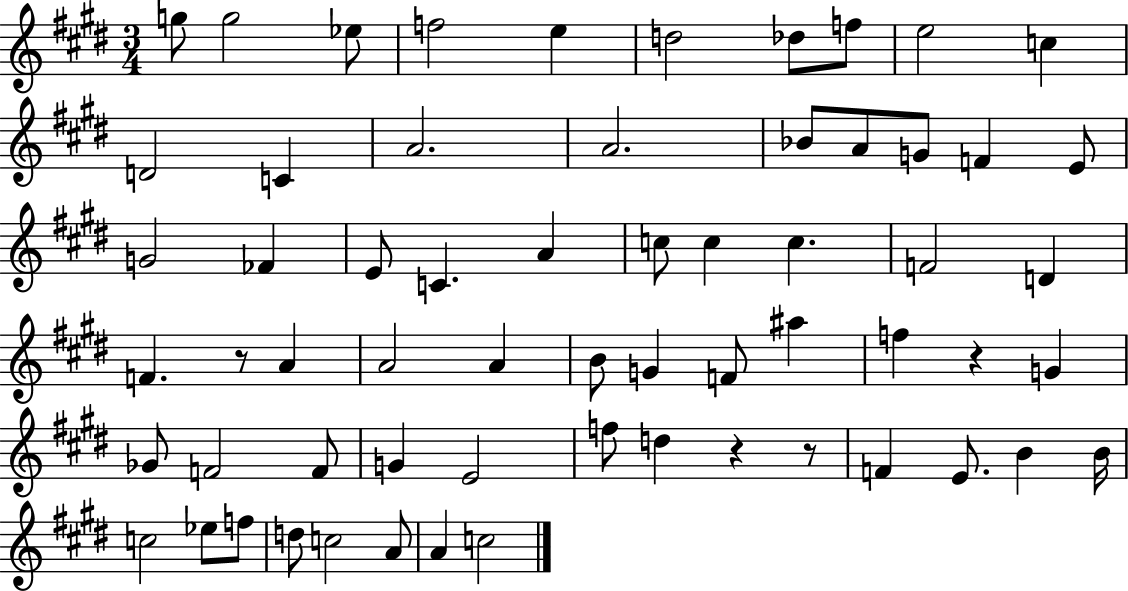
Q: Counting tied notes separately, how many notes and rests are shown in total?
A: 62